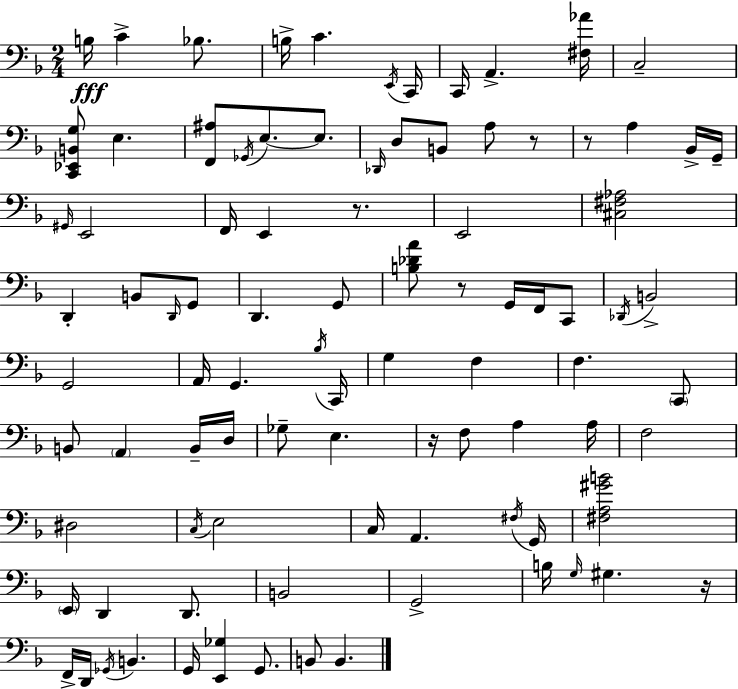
{
  \clef bass
  \numericTimeSignature
  \time 2/4
  \key f \major
  b16\fff c'4-> bes8. | b16-> c'4. \acciaccatura { e,16 } c,16 | c,16 a,4.-> <fis aes'>16 | c2-- | \break <c, ees, b, g>8 e4. | <f, ais>8 \acciaccatura { ges,16 } e8.~ e8. | \grace { des,16 } d8 b,8 a8 r8 | r8 a4 bes,16-> g,16-- | \break \grace { gis,16 } e,2 | f,16 e,4 r8. | e,2 | <cis fis aes>2 | \break d,4-. b,8 \grace { d,16 } g,8 | d,4. g,8 | <b des' a'>8 r8 g,16 f,16 c,8 | \acciaccatura { des,16 } b,2-> | \break g,2 | a,16 g,4. \acciaccatura { bes16 } c,16 | g4 f4 | f4. \parenthesize c,8 | \break b,8 \parenthesize a,4 b,16-- d16 | ges8-- e4. | r16 f8 a4 a16 | f2 | \break dis2 | \acciaccatura { c16 } e2 | c16 a,4. \acciaccatura { fis16 } g,16 | <fis a gis' b'>2 | \break \parenthesize e,16 d,4 d,8. | b,2 | g,2-> | b16 \grace { g16 } gis4. r16 | \break f,16-> d,16 \acciaccatura { ges,16 } b,4. | g,16 <e, ges>4 g,8. | b,8 b,4. | \bar "|."
}